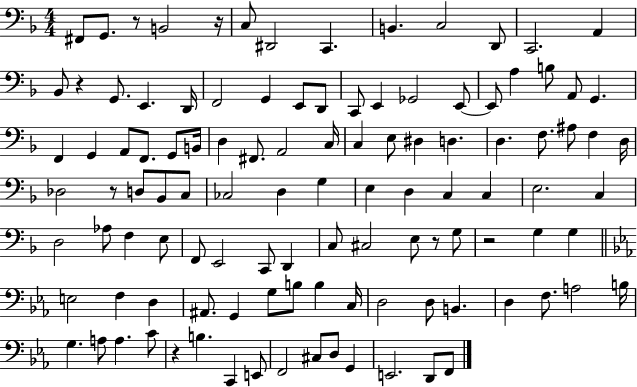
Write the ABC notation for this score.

X:1
T:
M:4/4
L:1/8
K:F clef=bass
^F,, G,,3/2 z =B,,4 z/2 | C, ^D,,4 C,,3 | =B,,3 C,4 D,, | C,,6 A,,2 |
B,, z2 G,,3/2 E,,3 D,,/2 | F,,4 G,,2 E,, D,, | C,, E,,2 _G,,4 E,,- | E,, A,2 =B, A,, G,,3 |
F,,2 G,,2 A,, F,,3/2 G,, =B,,/2 | D,2 ^F,,3/2 A,,4 C,/2 | C,2 E, ^D,2 =D,3 | D,3 F,3/2 ^A, F,2 D,/2 |
_D,4 z =D, B,, C, | _C,4 D,2 G,2 | E,2 D,2 C,2 C,2 | E,6 C,2 |
D,4 _A, F,2 E, | F,, E,,4 C,, D,,2 | C, ^C,4 E, z G, | z4 G,2 G,2 ||
K:Cm clef=bass
=E,4 F,2 D,2 | ^A,,3/2 G,,2 G, =B, =B,2 C,/2 | D,4 D, =B,,3 | D,2 F,3/2 =A,4 =B,/2 |
G,3 =A, =A,3 C | z2 =B,3 C,,2 =E,, | F,,4 ^C, D, G,,2 | =E,,6 D,, F,, |]